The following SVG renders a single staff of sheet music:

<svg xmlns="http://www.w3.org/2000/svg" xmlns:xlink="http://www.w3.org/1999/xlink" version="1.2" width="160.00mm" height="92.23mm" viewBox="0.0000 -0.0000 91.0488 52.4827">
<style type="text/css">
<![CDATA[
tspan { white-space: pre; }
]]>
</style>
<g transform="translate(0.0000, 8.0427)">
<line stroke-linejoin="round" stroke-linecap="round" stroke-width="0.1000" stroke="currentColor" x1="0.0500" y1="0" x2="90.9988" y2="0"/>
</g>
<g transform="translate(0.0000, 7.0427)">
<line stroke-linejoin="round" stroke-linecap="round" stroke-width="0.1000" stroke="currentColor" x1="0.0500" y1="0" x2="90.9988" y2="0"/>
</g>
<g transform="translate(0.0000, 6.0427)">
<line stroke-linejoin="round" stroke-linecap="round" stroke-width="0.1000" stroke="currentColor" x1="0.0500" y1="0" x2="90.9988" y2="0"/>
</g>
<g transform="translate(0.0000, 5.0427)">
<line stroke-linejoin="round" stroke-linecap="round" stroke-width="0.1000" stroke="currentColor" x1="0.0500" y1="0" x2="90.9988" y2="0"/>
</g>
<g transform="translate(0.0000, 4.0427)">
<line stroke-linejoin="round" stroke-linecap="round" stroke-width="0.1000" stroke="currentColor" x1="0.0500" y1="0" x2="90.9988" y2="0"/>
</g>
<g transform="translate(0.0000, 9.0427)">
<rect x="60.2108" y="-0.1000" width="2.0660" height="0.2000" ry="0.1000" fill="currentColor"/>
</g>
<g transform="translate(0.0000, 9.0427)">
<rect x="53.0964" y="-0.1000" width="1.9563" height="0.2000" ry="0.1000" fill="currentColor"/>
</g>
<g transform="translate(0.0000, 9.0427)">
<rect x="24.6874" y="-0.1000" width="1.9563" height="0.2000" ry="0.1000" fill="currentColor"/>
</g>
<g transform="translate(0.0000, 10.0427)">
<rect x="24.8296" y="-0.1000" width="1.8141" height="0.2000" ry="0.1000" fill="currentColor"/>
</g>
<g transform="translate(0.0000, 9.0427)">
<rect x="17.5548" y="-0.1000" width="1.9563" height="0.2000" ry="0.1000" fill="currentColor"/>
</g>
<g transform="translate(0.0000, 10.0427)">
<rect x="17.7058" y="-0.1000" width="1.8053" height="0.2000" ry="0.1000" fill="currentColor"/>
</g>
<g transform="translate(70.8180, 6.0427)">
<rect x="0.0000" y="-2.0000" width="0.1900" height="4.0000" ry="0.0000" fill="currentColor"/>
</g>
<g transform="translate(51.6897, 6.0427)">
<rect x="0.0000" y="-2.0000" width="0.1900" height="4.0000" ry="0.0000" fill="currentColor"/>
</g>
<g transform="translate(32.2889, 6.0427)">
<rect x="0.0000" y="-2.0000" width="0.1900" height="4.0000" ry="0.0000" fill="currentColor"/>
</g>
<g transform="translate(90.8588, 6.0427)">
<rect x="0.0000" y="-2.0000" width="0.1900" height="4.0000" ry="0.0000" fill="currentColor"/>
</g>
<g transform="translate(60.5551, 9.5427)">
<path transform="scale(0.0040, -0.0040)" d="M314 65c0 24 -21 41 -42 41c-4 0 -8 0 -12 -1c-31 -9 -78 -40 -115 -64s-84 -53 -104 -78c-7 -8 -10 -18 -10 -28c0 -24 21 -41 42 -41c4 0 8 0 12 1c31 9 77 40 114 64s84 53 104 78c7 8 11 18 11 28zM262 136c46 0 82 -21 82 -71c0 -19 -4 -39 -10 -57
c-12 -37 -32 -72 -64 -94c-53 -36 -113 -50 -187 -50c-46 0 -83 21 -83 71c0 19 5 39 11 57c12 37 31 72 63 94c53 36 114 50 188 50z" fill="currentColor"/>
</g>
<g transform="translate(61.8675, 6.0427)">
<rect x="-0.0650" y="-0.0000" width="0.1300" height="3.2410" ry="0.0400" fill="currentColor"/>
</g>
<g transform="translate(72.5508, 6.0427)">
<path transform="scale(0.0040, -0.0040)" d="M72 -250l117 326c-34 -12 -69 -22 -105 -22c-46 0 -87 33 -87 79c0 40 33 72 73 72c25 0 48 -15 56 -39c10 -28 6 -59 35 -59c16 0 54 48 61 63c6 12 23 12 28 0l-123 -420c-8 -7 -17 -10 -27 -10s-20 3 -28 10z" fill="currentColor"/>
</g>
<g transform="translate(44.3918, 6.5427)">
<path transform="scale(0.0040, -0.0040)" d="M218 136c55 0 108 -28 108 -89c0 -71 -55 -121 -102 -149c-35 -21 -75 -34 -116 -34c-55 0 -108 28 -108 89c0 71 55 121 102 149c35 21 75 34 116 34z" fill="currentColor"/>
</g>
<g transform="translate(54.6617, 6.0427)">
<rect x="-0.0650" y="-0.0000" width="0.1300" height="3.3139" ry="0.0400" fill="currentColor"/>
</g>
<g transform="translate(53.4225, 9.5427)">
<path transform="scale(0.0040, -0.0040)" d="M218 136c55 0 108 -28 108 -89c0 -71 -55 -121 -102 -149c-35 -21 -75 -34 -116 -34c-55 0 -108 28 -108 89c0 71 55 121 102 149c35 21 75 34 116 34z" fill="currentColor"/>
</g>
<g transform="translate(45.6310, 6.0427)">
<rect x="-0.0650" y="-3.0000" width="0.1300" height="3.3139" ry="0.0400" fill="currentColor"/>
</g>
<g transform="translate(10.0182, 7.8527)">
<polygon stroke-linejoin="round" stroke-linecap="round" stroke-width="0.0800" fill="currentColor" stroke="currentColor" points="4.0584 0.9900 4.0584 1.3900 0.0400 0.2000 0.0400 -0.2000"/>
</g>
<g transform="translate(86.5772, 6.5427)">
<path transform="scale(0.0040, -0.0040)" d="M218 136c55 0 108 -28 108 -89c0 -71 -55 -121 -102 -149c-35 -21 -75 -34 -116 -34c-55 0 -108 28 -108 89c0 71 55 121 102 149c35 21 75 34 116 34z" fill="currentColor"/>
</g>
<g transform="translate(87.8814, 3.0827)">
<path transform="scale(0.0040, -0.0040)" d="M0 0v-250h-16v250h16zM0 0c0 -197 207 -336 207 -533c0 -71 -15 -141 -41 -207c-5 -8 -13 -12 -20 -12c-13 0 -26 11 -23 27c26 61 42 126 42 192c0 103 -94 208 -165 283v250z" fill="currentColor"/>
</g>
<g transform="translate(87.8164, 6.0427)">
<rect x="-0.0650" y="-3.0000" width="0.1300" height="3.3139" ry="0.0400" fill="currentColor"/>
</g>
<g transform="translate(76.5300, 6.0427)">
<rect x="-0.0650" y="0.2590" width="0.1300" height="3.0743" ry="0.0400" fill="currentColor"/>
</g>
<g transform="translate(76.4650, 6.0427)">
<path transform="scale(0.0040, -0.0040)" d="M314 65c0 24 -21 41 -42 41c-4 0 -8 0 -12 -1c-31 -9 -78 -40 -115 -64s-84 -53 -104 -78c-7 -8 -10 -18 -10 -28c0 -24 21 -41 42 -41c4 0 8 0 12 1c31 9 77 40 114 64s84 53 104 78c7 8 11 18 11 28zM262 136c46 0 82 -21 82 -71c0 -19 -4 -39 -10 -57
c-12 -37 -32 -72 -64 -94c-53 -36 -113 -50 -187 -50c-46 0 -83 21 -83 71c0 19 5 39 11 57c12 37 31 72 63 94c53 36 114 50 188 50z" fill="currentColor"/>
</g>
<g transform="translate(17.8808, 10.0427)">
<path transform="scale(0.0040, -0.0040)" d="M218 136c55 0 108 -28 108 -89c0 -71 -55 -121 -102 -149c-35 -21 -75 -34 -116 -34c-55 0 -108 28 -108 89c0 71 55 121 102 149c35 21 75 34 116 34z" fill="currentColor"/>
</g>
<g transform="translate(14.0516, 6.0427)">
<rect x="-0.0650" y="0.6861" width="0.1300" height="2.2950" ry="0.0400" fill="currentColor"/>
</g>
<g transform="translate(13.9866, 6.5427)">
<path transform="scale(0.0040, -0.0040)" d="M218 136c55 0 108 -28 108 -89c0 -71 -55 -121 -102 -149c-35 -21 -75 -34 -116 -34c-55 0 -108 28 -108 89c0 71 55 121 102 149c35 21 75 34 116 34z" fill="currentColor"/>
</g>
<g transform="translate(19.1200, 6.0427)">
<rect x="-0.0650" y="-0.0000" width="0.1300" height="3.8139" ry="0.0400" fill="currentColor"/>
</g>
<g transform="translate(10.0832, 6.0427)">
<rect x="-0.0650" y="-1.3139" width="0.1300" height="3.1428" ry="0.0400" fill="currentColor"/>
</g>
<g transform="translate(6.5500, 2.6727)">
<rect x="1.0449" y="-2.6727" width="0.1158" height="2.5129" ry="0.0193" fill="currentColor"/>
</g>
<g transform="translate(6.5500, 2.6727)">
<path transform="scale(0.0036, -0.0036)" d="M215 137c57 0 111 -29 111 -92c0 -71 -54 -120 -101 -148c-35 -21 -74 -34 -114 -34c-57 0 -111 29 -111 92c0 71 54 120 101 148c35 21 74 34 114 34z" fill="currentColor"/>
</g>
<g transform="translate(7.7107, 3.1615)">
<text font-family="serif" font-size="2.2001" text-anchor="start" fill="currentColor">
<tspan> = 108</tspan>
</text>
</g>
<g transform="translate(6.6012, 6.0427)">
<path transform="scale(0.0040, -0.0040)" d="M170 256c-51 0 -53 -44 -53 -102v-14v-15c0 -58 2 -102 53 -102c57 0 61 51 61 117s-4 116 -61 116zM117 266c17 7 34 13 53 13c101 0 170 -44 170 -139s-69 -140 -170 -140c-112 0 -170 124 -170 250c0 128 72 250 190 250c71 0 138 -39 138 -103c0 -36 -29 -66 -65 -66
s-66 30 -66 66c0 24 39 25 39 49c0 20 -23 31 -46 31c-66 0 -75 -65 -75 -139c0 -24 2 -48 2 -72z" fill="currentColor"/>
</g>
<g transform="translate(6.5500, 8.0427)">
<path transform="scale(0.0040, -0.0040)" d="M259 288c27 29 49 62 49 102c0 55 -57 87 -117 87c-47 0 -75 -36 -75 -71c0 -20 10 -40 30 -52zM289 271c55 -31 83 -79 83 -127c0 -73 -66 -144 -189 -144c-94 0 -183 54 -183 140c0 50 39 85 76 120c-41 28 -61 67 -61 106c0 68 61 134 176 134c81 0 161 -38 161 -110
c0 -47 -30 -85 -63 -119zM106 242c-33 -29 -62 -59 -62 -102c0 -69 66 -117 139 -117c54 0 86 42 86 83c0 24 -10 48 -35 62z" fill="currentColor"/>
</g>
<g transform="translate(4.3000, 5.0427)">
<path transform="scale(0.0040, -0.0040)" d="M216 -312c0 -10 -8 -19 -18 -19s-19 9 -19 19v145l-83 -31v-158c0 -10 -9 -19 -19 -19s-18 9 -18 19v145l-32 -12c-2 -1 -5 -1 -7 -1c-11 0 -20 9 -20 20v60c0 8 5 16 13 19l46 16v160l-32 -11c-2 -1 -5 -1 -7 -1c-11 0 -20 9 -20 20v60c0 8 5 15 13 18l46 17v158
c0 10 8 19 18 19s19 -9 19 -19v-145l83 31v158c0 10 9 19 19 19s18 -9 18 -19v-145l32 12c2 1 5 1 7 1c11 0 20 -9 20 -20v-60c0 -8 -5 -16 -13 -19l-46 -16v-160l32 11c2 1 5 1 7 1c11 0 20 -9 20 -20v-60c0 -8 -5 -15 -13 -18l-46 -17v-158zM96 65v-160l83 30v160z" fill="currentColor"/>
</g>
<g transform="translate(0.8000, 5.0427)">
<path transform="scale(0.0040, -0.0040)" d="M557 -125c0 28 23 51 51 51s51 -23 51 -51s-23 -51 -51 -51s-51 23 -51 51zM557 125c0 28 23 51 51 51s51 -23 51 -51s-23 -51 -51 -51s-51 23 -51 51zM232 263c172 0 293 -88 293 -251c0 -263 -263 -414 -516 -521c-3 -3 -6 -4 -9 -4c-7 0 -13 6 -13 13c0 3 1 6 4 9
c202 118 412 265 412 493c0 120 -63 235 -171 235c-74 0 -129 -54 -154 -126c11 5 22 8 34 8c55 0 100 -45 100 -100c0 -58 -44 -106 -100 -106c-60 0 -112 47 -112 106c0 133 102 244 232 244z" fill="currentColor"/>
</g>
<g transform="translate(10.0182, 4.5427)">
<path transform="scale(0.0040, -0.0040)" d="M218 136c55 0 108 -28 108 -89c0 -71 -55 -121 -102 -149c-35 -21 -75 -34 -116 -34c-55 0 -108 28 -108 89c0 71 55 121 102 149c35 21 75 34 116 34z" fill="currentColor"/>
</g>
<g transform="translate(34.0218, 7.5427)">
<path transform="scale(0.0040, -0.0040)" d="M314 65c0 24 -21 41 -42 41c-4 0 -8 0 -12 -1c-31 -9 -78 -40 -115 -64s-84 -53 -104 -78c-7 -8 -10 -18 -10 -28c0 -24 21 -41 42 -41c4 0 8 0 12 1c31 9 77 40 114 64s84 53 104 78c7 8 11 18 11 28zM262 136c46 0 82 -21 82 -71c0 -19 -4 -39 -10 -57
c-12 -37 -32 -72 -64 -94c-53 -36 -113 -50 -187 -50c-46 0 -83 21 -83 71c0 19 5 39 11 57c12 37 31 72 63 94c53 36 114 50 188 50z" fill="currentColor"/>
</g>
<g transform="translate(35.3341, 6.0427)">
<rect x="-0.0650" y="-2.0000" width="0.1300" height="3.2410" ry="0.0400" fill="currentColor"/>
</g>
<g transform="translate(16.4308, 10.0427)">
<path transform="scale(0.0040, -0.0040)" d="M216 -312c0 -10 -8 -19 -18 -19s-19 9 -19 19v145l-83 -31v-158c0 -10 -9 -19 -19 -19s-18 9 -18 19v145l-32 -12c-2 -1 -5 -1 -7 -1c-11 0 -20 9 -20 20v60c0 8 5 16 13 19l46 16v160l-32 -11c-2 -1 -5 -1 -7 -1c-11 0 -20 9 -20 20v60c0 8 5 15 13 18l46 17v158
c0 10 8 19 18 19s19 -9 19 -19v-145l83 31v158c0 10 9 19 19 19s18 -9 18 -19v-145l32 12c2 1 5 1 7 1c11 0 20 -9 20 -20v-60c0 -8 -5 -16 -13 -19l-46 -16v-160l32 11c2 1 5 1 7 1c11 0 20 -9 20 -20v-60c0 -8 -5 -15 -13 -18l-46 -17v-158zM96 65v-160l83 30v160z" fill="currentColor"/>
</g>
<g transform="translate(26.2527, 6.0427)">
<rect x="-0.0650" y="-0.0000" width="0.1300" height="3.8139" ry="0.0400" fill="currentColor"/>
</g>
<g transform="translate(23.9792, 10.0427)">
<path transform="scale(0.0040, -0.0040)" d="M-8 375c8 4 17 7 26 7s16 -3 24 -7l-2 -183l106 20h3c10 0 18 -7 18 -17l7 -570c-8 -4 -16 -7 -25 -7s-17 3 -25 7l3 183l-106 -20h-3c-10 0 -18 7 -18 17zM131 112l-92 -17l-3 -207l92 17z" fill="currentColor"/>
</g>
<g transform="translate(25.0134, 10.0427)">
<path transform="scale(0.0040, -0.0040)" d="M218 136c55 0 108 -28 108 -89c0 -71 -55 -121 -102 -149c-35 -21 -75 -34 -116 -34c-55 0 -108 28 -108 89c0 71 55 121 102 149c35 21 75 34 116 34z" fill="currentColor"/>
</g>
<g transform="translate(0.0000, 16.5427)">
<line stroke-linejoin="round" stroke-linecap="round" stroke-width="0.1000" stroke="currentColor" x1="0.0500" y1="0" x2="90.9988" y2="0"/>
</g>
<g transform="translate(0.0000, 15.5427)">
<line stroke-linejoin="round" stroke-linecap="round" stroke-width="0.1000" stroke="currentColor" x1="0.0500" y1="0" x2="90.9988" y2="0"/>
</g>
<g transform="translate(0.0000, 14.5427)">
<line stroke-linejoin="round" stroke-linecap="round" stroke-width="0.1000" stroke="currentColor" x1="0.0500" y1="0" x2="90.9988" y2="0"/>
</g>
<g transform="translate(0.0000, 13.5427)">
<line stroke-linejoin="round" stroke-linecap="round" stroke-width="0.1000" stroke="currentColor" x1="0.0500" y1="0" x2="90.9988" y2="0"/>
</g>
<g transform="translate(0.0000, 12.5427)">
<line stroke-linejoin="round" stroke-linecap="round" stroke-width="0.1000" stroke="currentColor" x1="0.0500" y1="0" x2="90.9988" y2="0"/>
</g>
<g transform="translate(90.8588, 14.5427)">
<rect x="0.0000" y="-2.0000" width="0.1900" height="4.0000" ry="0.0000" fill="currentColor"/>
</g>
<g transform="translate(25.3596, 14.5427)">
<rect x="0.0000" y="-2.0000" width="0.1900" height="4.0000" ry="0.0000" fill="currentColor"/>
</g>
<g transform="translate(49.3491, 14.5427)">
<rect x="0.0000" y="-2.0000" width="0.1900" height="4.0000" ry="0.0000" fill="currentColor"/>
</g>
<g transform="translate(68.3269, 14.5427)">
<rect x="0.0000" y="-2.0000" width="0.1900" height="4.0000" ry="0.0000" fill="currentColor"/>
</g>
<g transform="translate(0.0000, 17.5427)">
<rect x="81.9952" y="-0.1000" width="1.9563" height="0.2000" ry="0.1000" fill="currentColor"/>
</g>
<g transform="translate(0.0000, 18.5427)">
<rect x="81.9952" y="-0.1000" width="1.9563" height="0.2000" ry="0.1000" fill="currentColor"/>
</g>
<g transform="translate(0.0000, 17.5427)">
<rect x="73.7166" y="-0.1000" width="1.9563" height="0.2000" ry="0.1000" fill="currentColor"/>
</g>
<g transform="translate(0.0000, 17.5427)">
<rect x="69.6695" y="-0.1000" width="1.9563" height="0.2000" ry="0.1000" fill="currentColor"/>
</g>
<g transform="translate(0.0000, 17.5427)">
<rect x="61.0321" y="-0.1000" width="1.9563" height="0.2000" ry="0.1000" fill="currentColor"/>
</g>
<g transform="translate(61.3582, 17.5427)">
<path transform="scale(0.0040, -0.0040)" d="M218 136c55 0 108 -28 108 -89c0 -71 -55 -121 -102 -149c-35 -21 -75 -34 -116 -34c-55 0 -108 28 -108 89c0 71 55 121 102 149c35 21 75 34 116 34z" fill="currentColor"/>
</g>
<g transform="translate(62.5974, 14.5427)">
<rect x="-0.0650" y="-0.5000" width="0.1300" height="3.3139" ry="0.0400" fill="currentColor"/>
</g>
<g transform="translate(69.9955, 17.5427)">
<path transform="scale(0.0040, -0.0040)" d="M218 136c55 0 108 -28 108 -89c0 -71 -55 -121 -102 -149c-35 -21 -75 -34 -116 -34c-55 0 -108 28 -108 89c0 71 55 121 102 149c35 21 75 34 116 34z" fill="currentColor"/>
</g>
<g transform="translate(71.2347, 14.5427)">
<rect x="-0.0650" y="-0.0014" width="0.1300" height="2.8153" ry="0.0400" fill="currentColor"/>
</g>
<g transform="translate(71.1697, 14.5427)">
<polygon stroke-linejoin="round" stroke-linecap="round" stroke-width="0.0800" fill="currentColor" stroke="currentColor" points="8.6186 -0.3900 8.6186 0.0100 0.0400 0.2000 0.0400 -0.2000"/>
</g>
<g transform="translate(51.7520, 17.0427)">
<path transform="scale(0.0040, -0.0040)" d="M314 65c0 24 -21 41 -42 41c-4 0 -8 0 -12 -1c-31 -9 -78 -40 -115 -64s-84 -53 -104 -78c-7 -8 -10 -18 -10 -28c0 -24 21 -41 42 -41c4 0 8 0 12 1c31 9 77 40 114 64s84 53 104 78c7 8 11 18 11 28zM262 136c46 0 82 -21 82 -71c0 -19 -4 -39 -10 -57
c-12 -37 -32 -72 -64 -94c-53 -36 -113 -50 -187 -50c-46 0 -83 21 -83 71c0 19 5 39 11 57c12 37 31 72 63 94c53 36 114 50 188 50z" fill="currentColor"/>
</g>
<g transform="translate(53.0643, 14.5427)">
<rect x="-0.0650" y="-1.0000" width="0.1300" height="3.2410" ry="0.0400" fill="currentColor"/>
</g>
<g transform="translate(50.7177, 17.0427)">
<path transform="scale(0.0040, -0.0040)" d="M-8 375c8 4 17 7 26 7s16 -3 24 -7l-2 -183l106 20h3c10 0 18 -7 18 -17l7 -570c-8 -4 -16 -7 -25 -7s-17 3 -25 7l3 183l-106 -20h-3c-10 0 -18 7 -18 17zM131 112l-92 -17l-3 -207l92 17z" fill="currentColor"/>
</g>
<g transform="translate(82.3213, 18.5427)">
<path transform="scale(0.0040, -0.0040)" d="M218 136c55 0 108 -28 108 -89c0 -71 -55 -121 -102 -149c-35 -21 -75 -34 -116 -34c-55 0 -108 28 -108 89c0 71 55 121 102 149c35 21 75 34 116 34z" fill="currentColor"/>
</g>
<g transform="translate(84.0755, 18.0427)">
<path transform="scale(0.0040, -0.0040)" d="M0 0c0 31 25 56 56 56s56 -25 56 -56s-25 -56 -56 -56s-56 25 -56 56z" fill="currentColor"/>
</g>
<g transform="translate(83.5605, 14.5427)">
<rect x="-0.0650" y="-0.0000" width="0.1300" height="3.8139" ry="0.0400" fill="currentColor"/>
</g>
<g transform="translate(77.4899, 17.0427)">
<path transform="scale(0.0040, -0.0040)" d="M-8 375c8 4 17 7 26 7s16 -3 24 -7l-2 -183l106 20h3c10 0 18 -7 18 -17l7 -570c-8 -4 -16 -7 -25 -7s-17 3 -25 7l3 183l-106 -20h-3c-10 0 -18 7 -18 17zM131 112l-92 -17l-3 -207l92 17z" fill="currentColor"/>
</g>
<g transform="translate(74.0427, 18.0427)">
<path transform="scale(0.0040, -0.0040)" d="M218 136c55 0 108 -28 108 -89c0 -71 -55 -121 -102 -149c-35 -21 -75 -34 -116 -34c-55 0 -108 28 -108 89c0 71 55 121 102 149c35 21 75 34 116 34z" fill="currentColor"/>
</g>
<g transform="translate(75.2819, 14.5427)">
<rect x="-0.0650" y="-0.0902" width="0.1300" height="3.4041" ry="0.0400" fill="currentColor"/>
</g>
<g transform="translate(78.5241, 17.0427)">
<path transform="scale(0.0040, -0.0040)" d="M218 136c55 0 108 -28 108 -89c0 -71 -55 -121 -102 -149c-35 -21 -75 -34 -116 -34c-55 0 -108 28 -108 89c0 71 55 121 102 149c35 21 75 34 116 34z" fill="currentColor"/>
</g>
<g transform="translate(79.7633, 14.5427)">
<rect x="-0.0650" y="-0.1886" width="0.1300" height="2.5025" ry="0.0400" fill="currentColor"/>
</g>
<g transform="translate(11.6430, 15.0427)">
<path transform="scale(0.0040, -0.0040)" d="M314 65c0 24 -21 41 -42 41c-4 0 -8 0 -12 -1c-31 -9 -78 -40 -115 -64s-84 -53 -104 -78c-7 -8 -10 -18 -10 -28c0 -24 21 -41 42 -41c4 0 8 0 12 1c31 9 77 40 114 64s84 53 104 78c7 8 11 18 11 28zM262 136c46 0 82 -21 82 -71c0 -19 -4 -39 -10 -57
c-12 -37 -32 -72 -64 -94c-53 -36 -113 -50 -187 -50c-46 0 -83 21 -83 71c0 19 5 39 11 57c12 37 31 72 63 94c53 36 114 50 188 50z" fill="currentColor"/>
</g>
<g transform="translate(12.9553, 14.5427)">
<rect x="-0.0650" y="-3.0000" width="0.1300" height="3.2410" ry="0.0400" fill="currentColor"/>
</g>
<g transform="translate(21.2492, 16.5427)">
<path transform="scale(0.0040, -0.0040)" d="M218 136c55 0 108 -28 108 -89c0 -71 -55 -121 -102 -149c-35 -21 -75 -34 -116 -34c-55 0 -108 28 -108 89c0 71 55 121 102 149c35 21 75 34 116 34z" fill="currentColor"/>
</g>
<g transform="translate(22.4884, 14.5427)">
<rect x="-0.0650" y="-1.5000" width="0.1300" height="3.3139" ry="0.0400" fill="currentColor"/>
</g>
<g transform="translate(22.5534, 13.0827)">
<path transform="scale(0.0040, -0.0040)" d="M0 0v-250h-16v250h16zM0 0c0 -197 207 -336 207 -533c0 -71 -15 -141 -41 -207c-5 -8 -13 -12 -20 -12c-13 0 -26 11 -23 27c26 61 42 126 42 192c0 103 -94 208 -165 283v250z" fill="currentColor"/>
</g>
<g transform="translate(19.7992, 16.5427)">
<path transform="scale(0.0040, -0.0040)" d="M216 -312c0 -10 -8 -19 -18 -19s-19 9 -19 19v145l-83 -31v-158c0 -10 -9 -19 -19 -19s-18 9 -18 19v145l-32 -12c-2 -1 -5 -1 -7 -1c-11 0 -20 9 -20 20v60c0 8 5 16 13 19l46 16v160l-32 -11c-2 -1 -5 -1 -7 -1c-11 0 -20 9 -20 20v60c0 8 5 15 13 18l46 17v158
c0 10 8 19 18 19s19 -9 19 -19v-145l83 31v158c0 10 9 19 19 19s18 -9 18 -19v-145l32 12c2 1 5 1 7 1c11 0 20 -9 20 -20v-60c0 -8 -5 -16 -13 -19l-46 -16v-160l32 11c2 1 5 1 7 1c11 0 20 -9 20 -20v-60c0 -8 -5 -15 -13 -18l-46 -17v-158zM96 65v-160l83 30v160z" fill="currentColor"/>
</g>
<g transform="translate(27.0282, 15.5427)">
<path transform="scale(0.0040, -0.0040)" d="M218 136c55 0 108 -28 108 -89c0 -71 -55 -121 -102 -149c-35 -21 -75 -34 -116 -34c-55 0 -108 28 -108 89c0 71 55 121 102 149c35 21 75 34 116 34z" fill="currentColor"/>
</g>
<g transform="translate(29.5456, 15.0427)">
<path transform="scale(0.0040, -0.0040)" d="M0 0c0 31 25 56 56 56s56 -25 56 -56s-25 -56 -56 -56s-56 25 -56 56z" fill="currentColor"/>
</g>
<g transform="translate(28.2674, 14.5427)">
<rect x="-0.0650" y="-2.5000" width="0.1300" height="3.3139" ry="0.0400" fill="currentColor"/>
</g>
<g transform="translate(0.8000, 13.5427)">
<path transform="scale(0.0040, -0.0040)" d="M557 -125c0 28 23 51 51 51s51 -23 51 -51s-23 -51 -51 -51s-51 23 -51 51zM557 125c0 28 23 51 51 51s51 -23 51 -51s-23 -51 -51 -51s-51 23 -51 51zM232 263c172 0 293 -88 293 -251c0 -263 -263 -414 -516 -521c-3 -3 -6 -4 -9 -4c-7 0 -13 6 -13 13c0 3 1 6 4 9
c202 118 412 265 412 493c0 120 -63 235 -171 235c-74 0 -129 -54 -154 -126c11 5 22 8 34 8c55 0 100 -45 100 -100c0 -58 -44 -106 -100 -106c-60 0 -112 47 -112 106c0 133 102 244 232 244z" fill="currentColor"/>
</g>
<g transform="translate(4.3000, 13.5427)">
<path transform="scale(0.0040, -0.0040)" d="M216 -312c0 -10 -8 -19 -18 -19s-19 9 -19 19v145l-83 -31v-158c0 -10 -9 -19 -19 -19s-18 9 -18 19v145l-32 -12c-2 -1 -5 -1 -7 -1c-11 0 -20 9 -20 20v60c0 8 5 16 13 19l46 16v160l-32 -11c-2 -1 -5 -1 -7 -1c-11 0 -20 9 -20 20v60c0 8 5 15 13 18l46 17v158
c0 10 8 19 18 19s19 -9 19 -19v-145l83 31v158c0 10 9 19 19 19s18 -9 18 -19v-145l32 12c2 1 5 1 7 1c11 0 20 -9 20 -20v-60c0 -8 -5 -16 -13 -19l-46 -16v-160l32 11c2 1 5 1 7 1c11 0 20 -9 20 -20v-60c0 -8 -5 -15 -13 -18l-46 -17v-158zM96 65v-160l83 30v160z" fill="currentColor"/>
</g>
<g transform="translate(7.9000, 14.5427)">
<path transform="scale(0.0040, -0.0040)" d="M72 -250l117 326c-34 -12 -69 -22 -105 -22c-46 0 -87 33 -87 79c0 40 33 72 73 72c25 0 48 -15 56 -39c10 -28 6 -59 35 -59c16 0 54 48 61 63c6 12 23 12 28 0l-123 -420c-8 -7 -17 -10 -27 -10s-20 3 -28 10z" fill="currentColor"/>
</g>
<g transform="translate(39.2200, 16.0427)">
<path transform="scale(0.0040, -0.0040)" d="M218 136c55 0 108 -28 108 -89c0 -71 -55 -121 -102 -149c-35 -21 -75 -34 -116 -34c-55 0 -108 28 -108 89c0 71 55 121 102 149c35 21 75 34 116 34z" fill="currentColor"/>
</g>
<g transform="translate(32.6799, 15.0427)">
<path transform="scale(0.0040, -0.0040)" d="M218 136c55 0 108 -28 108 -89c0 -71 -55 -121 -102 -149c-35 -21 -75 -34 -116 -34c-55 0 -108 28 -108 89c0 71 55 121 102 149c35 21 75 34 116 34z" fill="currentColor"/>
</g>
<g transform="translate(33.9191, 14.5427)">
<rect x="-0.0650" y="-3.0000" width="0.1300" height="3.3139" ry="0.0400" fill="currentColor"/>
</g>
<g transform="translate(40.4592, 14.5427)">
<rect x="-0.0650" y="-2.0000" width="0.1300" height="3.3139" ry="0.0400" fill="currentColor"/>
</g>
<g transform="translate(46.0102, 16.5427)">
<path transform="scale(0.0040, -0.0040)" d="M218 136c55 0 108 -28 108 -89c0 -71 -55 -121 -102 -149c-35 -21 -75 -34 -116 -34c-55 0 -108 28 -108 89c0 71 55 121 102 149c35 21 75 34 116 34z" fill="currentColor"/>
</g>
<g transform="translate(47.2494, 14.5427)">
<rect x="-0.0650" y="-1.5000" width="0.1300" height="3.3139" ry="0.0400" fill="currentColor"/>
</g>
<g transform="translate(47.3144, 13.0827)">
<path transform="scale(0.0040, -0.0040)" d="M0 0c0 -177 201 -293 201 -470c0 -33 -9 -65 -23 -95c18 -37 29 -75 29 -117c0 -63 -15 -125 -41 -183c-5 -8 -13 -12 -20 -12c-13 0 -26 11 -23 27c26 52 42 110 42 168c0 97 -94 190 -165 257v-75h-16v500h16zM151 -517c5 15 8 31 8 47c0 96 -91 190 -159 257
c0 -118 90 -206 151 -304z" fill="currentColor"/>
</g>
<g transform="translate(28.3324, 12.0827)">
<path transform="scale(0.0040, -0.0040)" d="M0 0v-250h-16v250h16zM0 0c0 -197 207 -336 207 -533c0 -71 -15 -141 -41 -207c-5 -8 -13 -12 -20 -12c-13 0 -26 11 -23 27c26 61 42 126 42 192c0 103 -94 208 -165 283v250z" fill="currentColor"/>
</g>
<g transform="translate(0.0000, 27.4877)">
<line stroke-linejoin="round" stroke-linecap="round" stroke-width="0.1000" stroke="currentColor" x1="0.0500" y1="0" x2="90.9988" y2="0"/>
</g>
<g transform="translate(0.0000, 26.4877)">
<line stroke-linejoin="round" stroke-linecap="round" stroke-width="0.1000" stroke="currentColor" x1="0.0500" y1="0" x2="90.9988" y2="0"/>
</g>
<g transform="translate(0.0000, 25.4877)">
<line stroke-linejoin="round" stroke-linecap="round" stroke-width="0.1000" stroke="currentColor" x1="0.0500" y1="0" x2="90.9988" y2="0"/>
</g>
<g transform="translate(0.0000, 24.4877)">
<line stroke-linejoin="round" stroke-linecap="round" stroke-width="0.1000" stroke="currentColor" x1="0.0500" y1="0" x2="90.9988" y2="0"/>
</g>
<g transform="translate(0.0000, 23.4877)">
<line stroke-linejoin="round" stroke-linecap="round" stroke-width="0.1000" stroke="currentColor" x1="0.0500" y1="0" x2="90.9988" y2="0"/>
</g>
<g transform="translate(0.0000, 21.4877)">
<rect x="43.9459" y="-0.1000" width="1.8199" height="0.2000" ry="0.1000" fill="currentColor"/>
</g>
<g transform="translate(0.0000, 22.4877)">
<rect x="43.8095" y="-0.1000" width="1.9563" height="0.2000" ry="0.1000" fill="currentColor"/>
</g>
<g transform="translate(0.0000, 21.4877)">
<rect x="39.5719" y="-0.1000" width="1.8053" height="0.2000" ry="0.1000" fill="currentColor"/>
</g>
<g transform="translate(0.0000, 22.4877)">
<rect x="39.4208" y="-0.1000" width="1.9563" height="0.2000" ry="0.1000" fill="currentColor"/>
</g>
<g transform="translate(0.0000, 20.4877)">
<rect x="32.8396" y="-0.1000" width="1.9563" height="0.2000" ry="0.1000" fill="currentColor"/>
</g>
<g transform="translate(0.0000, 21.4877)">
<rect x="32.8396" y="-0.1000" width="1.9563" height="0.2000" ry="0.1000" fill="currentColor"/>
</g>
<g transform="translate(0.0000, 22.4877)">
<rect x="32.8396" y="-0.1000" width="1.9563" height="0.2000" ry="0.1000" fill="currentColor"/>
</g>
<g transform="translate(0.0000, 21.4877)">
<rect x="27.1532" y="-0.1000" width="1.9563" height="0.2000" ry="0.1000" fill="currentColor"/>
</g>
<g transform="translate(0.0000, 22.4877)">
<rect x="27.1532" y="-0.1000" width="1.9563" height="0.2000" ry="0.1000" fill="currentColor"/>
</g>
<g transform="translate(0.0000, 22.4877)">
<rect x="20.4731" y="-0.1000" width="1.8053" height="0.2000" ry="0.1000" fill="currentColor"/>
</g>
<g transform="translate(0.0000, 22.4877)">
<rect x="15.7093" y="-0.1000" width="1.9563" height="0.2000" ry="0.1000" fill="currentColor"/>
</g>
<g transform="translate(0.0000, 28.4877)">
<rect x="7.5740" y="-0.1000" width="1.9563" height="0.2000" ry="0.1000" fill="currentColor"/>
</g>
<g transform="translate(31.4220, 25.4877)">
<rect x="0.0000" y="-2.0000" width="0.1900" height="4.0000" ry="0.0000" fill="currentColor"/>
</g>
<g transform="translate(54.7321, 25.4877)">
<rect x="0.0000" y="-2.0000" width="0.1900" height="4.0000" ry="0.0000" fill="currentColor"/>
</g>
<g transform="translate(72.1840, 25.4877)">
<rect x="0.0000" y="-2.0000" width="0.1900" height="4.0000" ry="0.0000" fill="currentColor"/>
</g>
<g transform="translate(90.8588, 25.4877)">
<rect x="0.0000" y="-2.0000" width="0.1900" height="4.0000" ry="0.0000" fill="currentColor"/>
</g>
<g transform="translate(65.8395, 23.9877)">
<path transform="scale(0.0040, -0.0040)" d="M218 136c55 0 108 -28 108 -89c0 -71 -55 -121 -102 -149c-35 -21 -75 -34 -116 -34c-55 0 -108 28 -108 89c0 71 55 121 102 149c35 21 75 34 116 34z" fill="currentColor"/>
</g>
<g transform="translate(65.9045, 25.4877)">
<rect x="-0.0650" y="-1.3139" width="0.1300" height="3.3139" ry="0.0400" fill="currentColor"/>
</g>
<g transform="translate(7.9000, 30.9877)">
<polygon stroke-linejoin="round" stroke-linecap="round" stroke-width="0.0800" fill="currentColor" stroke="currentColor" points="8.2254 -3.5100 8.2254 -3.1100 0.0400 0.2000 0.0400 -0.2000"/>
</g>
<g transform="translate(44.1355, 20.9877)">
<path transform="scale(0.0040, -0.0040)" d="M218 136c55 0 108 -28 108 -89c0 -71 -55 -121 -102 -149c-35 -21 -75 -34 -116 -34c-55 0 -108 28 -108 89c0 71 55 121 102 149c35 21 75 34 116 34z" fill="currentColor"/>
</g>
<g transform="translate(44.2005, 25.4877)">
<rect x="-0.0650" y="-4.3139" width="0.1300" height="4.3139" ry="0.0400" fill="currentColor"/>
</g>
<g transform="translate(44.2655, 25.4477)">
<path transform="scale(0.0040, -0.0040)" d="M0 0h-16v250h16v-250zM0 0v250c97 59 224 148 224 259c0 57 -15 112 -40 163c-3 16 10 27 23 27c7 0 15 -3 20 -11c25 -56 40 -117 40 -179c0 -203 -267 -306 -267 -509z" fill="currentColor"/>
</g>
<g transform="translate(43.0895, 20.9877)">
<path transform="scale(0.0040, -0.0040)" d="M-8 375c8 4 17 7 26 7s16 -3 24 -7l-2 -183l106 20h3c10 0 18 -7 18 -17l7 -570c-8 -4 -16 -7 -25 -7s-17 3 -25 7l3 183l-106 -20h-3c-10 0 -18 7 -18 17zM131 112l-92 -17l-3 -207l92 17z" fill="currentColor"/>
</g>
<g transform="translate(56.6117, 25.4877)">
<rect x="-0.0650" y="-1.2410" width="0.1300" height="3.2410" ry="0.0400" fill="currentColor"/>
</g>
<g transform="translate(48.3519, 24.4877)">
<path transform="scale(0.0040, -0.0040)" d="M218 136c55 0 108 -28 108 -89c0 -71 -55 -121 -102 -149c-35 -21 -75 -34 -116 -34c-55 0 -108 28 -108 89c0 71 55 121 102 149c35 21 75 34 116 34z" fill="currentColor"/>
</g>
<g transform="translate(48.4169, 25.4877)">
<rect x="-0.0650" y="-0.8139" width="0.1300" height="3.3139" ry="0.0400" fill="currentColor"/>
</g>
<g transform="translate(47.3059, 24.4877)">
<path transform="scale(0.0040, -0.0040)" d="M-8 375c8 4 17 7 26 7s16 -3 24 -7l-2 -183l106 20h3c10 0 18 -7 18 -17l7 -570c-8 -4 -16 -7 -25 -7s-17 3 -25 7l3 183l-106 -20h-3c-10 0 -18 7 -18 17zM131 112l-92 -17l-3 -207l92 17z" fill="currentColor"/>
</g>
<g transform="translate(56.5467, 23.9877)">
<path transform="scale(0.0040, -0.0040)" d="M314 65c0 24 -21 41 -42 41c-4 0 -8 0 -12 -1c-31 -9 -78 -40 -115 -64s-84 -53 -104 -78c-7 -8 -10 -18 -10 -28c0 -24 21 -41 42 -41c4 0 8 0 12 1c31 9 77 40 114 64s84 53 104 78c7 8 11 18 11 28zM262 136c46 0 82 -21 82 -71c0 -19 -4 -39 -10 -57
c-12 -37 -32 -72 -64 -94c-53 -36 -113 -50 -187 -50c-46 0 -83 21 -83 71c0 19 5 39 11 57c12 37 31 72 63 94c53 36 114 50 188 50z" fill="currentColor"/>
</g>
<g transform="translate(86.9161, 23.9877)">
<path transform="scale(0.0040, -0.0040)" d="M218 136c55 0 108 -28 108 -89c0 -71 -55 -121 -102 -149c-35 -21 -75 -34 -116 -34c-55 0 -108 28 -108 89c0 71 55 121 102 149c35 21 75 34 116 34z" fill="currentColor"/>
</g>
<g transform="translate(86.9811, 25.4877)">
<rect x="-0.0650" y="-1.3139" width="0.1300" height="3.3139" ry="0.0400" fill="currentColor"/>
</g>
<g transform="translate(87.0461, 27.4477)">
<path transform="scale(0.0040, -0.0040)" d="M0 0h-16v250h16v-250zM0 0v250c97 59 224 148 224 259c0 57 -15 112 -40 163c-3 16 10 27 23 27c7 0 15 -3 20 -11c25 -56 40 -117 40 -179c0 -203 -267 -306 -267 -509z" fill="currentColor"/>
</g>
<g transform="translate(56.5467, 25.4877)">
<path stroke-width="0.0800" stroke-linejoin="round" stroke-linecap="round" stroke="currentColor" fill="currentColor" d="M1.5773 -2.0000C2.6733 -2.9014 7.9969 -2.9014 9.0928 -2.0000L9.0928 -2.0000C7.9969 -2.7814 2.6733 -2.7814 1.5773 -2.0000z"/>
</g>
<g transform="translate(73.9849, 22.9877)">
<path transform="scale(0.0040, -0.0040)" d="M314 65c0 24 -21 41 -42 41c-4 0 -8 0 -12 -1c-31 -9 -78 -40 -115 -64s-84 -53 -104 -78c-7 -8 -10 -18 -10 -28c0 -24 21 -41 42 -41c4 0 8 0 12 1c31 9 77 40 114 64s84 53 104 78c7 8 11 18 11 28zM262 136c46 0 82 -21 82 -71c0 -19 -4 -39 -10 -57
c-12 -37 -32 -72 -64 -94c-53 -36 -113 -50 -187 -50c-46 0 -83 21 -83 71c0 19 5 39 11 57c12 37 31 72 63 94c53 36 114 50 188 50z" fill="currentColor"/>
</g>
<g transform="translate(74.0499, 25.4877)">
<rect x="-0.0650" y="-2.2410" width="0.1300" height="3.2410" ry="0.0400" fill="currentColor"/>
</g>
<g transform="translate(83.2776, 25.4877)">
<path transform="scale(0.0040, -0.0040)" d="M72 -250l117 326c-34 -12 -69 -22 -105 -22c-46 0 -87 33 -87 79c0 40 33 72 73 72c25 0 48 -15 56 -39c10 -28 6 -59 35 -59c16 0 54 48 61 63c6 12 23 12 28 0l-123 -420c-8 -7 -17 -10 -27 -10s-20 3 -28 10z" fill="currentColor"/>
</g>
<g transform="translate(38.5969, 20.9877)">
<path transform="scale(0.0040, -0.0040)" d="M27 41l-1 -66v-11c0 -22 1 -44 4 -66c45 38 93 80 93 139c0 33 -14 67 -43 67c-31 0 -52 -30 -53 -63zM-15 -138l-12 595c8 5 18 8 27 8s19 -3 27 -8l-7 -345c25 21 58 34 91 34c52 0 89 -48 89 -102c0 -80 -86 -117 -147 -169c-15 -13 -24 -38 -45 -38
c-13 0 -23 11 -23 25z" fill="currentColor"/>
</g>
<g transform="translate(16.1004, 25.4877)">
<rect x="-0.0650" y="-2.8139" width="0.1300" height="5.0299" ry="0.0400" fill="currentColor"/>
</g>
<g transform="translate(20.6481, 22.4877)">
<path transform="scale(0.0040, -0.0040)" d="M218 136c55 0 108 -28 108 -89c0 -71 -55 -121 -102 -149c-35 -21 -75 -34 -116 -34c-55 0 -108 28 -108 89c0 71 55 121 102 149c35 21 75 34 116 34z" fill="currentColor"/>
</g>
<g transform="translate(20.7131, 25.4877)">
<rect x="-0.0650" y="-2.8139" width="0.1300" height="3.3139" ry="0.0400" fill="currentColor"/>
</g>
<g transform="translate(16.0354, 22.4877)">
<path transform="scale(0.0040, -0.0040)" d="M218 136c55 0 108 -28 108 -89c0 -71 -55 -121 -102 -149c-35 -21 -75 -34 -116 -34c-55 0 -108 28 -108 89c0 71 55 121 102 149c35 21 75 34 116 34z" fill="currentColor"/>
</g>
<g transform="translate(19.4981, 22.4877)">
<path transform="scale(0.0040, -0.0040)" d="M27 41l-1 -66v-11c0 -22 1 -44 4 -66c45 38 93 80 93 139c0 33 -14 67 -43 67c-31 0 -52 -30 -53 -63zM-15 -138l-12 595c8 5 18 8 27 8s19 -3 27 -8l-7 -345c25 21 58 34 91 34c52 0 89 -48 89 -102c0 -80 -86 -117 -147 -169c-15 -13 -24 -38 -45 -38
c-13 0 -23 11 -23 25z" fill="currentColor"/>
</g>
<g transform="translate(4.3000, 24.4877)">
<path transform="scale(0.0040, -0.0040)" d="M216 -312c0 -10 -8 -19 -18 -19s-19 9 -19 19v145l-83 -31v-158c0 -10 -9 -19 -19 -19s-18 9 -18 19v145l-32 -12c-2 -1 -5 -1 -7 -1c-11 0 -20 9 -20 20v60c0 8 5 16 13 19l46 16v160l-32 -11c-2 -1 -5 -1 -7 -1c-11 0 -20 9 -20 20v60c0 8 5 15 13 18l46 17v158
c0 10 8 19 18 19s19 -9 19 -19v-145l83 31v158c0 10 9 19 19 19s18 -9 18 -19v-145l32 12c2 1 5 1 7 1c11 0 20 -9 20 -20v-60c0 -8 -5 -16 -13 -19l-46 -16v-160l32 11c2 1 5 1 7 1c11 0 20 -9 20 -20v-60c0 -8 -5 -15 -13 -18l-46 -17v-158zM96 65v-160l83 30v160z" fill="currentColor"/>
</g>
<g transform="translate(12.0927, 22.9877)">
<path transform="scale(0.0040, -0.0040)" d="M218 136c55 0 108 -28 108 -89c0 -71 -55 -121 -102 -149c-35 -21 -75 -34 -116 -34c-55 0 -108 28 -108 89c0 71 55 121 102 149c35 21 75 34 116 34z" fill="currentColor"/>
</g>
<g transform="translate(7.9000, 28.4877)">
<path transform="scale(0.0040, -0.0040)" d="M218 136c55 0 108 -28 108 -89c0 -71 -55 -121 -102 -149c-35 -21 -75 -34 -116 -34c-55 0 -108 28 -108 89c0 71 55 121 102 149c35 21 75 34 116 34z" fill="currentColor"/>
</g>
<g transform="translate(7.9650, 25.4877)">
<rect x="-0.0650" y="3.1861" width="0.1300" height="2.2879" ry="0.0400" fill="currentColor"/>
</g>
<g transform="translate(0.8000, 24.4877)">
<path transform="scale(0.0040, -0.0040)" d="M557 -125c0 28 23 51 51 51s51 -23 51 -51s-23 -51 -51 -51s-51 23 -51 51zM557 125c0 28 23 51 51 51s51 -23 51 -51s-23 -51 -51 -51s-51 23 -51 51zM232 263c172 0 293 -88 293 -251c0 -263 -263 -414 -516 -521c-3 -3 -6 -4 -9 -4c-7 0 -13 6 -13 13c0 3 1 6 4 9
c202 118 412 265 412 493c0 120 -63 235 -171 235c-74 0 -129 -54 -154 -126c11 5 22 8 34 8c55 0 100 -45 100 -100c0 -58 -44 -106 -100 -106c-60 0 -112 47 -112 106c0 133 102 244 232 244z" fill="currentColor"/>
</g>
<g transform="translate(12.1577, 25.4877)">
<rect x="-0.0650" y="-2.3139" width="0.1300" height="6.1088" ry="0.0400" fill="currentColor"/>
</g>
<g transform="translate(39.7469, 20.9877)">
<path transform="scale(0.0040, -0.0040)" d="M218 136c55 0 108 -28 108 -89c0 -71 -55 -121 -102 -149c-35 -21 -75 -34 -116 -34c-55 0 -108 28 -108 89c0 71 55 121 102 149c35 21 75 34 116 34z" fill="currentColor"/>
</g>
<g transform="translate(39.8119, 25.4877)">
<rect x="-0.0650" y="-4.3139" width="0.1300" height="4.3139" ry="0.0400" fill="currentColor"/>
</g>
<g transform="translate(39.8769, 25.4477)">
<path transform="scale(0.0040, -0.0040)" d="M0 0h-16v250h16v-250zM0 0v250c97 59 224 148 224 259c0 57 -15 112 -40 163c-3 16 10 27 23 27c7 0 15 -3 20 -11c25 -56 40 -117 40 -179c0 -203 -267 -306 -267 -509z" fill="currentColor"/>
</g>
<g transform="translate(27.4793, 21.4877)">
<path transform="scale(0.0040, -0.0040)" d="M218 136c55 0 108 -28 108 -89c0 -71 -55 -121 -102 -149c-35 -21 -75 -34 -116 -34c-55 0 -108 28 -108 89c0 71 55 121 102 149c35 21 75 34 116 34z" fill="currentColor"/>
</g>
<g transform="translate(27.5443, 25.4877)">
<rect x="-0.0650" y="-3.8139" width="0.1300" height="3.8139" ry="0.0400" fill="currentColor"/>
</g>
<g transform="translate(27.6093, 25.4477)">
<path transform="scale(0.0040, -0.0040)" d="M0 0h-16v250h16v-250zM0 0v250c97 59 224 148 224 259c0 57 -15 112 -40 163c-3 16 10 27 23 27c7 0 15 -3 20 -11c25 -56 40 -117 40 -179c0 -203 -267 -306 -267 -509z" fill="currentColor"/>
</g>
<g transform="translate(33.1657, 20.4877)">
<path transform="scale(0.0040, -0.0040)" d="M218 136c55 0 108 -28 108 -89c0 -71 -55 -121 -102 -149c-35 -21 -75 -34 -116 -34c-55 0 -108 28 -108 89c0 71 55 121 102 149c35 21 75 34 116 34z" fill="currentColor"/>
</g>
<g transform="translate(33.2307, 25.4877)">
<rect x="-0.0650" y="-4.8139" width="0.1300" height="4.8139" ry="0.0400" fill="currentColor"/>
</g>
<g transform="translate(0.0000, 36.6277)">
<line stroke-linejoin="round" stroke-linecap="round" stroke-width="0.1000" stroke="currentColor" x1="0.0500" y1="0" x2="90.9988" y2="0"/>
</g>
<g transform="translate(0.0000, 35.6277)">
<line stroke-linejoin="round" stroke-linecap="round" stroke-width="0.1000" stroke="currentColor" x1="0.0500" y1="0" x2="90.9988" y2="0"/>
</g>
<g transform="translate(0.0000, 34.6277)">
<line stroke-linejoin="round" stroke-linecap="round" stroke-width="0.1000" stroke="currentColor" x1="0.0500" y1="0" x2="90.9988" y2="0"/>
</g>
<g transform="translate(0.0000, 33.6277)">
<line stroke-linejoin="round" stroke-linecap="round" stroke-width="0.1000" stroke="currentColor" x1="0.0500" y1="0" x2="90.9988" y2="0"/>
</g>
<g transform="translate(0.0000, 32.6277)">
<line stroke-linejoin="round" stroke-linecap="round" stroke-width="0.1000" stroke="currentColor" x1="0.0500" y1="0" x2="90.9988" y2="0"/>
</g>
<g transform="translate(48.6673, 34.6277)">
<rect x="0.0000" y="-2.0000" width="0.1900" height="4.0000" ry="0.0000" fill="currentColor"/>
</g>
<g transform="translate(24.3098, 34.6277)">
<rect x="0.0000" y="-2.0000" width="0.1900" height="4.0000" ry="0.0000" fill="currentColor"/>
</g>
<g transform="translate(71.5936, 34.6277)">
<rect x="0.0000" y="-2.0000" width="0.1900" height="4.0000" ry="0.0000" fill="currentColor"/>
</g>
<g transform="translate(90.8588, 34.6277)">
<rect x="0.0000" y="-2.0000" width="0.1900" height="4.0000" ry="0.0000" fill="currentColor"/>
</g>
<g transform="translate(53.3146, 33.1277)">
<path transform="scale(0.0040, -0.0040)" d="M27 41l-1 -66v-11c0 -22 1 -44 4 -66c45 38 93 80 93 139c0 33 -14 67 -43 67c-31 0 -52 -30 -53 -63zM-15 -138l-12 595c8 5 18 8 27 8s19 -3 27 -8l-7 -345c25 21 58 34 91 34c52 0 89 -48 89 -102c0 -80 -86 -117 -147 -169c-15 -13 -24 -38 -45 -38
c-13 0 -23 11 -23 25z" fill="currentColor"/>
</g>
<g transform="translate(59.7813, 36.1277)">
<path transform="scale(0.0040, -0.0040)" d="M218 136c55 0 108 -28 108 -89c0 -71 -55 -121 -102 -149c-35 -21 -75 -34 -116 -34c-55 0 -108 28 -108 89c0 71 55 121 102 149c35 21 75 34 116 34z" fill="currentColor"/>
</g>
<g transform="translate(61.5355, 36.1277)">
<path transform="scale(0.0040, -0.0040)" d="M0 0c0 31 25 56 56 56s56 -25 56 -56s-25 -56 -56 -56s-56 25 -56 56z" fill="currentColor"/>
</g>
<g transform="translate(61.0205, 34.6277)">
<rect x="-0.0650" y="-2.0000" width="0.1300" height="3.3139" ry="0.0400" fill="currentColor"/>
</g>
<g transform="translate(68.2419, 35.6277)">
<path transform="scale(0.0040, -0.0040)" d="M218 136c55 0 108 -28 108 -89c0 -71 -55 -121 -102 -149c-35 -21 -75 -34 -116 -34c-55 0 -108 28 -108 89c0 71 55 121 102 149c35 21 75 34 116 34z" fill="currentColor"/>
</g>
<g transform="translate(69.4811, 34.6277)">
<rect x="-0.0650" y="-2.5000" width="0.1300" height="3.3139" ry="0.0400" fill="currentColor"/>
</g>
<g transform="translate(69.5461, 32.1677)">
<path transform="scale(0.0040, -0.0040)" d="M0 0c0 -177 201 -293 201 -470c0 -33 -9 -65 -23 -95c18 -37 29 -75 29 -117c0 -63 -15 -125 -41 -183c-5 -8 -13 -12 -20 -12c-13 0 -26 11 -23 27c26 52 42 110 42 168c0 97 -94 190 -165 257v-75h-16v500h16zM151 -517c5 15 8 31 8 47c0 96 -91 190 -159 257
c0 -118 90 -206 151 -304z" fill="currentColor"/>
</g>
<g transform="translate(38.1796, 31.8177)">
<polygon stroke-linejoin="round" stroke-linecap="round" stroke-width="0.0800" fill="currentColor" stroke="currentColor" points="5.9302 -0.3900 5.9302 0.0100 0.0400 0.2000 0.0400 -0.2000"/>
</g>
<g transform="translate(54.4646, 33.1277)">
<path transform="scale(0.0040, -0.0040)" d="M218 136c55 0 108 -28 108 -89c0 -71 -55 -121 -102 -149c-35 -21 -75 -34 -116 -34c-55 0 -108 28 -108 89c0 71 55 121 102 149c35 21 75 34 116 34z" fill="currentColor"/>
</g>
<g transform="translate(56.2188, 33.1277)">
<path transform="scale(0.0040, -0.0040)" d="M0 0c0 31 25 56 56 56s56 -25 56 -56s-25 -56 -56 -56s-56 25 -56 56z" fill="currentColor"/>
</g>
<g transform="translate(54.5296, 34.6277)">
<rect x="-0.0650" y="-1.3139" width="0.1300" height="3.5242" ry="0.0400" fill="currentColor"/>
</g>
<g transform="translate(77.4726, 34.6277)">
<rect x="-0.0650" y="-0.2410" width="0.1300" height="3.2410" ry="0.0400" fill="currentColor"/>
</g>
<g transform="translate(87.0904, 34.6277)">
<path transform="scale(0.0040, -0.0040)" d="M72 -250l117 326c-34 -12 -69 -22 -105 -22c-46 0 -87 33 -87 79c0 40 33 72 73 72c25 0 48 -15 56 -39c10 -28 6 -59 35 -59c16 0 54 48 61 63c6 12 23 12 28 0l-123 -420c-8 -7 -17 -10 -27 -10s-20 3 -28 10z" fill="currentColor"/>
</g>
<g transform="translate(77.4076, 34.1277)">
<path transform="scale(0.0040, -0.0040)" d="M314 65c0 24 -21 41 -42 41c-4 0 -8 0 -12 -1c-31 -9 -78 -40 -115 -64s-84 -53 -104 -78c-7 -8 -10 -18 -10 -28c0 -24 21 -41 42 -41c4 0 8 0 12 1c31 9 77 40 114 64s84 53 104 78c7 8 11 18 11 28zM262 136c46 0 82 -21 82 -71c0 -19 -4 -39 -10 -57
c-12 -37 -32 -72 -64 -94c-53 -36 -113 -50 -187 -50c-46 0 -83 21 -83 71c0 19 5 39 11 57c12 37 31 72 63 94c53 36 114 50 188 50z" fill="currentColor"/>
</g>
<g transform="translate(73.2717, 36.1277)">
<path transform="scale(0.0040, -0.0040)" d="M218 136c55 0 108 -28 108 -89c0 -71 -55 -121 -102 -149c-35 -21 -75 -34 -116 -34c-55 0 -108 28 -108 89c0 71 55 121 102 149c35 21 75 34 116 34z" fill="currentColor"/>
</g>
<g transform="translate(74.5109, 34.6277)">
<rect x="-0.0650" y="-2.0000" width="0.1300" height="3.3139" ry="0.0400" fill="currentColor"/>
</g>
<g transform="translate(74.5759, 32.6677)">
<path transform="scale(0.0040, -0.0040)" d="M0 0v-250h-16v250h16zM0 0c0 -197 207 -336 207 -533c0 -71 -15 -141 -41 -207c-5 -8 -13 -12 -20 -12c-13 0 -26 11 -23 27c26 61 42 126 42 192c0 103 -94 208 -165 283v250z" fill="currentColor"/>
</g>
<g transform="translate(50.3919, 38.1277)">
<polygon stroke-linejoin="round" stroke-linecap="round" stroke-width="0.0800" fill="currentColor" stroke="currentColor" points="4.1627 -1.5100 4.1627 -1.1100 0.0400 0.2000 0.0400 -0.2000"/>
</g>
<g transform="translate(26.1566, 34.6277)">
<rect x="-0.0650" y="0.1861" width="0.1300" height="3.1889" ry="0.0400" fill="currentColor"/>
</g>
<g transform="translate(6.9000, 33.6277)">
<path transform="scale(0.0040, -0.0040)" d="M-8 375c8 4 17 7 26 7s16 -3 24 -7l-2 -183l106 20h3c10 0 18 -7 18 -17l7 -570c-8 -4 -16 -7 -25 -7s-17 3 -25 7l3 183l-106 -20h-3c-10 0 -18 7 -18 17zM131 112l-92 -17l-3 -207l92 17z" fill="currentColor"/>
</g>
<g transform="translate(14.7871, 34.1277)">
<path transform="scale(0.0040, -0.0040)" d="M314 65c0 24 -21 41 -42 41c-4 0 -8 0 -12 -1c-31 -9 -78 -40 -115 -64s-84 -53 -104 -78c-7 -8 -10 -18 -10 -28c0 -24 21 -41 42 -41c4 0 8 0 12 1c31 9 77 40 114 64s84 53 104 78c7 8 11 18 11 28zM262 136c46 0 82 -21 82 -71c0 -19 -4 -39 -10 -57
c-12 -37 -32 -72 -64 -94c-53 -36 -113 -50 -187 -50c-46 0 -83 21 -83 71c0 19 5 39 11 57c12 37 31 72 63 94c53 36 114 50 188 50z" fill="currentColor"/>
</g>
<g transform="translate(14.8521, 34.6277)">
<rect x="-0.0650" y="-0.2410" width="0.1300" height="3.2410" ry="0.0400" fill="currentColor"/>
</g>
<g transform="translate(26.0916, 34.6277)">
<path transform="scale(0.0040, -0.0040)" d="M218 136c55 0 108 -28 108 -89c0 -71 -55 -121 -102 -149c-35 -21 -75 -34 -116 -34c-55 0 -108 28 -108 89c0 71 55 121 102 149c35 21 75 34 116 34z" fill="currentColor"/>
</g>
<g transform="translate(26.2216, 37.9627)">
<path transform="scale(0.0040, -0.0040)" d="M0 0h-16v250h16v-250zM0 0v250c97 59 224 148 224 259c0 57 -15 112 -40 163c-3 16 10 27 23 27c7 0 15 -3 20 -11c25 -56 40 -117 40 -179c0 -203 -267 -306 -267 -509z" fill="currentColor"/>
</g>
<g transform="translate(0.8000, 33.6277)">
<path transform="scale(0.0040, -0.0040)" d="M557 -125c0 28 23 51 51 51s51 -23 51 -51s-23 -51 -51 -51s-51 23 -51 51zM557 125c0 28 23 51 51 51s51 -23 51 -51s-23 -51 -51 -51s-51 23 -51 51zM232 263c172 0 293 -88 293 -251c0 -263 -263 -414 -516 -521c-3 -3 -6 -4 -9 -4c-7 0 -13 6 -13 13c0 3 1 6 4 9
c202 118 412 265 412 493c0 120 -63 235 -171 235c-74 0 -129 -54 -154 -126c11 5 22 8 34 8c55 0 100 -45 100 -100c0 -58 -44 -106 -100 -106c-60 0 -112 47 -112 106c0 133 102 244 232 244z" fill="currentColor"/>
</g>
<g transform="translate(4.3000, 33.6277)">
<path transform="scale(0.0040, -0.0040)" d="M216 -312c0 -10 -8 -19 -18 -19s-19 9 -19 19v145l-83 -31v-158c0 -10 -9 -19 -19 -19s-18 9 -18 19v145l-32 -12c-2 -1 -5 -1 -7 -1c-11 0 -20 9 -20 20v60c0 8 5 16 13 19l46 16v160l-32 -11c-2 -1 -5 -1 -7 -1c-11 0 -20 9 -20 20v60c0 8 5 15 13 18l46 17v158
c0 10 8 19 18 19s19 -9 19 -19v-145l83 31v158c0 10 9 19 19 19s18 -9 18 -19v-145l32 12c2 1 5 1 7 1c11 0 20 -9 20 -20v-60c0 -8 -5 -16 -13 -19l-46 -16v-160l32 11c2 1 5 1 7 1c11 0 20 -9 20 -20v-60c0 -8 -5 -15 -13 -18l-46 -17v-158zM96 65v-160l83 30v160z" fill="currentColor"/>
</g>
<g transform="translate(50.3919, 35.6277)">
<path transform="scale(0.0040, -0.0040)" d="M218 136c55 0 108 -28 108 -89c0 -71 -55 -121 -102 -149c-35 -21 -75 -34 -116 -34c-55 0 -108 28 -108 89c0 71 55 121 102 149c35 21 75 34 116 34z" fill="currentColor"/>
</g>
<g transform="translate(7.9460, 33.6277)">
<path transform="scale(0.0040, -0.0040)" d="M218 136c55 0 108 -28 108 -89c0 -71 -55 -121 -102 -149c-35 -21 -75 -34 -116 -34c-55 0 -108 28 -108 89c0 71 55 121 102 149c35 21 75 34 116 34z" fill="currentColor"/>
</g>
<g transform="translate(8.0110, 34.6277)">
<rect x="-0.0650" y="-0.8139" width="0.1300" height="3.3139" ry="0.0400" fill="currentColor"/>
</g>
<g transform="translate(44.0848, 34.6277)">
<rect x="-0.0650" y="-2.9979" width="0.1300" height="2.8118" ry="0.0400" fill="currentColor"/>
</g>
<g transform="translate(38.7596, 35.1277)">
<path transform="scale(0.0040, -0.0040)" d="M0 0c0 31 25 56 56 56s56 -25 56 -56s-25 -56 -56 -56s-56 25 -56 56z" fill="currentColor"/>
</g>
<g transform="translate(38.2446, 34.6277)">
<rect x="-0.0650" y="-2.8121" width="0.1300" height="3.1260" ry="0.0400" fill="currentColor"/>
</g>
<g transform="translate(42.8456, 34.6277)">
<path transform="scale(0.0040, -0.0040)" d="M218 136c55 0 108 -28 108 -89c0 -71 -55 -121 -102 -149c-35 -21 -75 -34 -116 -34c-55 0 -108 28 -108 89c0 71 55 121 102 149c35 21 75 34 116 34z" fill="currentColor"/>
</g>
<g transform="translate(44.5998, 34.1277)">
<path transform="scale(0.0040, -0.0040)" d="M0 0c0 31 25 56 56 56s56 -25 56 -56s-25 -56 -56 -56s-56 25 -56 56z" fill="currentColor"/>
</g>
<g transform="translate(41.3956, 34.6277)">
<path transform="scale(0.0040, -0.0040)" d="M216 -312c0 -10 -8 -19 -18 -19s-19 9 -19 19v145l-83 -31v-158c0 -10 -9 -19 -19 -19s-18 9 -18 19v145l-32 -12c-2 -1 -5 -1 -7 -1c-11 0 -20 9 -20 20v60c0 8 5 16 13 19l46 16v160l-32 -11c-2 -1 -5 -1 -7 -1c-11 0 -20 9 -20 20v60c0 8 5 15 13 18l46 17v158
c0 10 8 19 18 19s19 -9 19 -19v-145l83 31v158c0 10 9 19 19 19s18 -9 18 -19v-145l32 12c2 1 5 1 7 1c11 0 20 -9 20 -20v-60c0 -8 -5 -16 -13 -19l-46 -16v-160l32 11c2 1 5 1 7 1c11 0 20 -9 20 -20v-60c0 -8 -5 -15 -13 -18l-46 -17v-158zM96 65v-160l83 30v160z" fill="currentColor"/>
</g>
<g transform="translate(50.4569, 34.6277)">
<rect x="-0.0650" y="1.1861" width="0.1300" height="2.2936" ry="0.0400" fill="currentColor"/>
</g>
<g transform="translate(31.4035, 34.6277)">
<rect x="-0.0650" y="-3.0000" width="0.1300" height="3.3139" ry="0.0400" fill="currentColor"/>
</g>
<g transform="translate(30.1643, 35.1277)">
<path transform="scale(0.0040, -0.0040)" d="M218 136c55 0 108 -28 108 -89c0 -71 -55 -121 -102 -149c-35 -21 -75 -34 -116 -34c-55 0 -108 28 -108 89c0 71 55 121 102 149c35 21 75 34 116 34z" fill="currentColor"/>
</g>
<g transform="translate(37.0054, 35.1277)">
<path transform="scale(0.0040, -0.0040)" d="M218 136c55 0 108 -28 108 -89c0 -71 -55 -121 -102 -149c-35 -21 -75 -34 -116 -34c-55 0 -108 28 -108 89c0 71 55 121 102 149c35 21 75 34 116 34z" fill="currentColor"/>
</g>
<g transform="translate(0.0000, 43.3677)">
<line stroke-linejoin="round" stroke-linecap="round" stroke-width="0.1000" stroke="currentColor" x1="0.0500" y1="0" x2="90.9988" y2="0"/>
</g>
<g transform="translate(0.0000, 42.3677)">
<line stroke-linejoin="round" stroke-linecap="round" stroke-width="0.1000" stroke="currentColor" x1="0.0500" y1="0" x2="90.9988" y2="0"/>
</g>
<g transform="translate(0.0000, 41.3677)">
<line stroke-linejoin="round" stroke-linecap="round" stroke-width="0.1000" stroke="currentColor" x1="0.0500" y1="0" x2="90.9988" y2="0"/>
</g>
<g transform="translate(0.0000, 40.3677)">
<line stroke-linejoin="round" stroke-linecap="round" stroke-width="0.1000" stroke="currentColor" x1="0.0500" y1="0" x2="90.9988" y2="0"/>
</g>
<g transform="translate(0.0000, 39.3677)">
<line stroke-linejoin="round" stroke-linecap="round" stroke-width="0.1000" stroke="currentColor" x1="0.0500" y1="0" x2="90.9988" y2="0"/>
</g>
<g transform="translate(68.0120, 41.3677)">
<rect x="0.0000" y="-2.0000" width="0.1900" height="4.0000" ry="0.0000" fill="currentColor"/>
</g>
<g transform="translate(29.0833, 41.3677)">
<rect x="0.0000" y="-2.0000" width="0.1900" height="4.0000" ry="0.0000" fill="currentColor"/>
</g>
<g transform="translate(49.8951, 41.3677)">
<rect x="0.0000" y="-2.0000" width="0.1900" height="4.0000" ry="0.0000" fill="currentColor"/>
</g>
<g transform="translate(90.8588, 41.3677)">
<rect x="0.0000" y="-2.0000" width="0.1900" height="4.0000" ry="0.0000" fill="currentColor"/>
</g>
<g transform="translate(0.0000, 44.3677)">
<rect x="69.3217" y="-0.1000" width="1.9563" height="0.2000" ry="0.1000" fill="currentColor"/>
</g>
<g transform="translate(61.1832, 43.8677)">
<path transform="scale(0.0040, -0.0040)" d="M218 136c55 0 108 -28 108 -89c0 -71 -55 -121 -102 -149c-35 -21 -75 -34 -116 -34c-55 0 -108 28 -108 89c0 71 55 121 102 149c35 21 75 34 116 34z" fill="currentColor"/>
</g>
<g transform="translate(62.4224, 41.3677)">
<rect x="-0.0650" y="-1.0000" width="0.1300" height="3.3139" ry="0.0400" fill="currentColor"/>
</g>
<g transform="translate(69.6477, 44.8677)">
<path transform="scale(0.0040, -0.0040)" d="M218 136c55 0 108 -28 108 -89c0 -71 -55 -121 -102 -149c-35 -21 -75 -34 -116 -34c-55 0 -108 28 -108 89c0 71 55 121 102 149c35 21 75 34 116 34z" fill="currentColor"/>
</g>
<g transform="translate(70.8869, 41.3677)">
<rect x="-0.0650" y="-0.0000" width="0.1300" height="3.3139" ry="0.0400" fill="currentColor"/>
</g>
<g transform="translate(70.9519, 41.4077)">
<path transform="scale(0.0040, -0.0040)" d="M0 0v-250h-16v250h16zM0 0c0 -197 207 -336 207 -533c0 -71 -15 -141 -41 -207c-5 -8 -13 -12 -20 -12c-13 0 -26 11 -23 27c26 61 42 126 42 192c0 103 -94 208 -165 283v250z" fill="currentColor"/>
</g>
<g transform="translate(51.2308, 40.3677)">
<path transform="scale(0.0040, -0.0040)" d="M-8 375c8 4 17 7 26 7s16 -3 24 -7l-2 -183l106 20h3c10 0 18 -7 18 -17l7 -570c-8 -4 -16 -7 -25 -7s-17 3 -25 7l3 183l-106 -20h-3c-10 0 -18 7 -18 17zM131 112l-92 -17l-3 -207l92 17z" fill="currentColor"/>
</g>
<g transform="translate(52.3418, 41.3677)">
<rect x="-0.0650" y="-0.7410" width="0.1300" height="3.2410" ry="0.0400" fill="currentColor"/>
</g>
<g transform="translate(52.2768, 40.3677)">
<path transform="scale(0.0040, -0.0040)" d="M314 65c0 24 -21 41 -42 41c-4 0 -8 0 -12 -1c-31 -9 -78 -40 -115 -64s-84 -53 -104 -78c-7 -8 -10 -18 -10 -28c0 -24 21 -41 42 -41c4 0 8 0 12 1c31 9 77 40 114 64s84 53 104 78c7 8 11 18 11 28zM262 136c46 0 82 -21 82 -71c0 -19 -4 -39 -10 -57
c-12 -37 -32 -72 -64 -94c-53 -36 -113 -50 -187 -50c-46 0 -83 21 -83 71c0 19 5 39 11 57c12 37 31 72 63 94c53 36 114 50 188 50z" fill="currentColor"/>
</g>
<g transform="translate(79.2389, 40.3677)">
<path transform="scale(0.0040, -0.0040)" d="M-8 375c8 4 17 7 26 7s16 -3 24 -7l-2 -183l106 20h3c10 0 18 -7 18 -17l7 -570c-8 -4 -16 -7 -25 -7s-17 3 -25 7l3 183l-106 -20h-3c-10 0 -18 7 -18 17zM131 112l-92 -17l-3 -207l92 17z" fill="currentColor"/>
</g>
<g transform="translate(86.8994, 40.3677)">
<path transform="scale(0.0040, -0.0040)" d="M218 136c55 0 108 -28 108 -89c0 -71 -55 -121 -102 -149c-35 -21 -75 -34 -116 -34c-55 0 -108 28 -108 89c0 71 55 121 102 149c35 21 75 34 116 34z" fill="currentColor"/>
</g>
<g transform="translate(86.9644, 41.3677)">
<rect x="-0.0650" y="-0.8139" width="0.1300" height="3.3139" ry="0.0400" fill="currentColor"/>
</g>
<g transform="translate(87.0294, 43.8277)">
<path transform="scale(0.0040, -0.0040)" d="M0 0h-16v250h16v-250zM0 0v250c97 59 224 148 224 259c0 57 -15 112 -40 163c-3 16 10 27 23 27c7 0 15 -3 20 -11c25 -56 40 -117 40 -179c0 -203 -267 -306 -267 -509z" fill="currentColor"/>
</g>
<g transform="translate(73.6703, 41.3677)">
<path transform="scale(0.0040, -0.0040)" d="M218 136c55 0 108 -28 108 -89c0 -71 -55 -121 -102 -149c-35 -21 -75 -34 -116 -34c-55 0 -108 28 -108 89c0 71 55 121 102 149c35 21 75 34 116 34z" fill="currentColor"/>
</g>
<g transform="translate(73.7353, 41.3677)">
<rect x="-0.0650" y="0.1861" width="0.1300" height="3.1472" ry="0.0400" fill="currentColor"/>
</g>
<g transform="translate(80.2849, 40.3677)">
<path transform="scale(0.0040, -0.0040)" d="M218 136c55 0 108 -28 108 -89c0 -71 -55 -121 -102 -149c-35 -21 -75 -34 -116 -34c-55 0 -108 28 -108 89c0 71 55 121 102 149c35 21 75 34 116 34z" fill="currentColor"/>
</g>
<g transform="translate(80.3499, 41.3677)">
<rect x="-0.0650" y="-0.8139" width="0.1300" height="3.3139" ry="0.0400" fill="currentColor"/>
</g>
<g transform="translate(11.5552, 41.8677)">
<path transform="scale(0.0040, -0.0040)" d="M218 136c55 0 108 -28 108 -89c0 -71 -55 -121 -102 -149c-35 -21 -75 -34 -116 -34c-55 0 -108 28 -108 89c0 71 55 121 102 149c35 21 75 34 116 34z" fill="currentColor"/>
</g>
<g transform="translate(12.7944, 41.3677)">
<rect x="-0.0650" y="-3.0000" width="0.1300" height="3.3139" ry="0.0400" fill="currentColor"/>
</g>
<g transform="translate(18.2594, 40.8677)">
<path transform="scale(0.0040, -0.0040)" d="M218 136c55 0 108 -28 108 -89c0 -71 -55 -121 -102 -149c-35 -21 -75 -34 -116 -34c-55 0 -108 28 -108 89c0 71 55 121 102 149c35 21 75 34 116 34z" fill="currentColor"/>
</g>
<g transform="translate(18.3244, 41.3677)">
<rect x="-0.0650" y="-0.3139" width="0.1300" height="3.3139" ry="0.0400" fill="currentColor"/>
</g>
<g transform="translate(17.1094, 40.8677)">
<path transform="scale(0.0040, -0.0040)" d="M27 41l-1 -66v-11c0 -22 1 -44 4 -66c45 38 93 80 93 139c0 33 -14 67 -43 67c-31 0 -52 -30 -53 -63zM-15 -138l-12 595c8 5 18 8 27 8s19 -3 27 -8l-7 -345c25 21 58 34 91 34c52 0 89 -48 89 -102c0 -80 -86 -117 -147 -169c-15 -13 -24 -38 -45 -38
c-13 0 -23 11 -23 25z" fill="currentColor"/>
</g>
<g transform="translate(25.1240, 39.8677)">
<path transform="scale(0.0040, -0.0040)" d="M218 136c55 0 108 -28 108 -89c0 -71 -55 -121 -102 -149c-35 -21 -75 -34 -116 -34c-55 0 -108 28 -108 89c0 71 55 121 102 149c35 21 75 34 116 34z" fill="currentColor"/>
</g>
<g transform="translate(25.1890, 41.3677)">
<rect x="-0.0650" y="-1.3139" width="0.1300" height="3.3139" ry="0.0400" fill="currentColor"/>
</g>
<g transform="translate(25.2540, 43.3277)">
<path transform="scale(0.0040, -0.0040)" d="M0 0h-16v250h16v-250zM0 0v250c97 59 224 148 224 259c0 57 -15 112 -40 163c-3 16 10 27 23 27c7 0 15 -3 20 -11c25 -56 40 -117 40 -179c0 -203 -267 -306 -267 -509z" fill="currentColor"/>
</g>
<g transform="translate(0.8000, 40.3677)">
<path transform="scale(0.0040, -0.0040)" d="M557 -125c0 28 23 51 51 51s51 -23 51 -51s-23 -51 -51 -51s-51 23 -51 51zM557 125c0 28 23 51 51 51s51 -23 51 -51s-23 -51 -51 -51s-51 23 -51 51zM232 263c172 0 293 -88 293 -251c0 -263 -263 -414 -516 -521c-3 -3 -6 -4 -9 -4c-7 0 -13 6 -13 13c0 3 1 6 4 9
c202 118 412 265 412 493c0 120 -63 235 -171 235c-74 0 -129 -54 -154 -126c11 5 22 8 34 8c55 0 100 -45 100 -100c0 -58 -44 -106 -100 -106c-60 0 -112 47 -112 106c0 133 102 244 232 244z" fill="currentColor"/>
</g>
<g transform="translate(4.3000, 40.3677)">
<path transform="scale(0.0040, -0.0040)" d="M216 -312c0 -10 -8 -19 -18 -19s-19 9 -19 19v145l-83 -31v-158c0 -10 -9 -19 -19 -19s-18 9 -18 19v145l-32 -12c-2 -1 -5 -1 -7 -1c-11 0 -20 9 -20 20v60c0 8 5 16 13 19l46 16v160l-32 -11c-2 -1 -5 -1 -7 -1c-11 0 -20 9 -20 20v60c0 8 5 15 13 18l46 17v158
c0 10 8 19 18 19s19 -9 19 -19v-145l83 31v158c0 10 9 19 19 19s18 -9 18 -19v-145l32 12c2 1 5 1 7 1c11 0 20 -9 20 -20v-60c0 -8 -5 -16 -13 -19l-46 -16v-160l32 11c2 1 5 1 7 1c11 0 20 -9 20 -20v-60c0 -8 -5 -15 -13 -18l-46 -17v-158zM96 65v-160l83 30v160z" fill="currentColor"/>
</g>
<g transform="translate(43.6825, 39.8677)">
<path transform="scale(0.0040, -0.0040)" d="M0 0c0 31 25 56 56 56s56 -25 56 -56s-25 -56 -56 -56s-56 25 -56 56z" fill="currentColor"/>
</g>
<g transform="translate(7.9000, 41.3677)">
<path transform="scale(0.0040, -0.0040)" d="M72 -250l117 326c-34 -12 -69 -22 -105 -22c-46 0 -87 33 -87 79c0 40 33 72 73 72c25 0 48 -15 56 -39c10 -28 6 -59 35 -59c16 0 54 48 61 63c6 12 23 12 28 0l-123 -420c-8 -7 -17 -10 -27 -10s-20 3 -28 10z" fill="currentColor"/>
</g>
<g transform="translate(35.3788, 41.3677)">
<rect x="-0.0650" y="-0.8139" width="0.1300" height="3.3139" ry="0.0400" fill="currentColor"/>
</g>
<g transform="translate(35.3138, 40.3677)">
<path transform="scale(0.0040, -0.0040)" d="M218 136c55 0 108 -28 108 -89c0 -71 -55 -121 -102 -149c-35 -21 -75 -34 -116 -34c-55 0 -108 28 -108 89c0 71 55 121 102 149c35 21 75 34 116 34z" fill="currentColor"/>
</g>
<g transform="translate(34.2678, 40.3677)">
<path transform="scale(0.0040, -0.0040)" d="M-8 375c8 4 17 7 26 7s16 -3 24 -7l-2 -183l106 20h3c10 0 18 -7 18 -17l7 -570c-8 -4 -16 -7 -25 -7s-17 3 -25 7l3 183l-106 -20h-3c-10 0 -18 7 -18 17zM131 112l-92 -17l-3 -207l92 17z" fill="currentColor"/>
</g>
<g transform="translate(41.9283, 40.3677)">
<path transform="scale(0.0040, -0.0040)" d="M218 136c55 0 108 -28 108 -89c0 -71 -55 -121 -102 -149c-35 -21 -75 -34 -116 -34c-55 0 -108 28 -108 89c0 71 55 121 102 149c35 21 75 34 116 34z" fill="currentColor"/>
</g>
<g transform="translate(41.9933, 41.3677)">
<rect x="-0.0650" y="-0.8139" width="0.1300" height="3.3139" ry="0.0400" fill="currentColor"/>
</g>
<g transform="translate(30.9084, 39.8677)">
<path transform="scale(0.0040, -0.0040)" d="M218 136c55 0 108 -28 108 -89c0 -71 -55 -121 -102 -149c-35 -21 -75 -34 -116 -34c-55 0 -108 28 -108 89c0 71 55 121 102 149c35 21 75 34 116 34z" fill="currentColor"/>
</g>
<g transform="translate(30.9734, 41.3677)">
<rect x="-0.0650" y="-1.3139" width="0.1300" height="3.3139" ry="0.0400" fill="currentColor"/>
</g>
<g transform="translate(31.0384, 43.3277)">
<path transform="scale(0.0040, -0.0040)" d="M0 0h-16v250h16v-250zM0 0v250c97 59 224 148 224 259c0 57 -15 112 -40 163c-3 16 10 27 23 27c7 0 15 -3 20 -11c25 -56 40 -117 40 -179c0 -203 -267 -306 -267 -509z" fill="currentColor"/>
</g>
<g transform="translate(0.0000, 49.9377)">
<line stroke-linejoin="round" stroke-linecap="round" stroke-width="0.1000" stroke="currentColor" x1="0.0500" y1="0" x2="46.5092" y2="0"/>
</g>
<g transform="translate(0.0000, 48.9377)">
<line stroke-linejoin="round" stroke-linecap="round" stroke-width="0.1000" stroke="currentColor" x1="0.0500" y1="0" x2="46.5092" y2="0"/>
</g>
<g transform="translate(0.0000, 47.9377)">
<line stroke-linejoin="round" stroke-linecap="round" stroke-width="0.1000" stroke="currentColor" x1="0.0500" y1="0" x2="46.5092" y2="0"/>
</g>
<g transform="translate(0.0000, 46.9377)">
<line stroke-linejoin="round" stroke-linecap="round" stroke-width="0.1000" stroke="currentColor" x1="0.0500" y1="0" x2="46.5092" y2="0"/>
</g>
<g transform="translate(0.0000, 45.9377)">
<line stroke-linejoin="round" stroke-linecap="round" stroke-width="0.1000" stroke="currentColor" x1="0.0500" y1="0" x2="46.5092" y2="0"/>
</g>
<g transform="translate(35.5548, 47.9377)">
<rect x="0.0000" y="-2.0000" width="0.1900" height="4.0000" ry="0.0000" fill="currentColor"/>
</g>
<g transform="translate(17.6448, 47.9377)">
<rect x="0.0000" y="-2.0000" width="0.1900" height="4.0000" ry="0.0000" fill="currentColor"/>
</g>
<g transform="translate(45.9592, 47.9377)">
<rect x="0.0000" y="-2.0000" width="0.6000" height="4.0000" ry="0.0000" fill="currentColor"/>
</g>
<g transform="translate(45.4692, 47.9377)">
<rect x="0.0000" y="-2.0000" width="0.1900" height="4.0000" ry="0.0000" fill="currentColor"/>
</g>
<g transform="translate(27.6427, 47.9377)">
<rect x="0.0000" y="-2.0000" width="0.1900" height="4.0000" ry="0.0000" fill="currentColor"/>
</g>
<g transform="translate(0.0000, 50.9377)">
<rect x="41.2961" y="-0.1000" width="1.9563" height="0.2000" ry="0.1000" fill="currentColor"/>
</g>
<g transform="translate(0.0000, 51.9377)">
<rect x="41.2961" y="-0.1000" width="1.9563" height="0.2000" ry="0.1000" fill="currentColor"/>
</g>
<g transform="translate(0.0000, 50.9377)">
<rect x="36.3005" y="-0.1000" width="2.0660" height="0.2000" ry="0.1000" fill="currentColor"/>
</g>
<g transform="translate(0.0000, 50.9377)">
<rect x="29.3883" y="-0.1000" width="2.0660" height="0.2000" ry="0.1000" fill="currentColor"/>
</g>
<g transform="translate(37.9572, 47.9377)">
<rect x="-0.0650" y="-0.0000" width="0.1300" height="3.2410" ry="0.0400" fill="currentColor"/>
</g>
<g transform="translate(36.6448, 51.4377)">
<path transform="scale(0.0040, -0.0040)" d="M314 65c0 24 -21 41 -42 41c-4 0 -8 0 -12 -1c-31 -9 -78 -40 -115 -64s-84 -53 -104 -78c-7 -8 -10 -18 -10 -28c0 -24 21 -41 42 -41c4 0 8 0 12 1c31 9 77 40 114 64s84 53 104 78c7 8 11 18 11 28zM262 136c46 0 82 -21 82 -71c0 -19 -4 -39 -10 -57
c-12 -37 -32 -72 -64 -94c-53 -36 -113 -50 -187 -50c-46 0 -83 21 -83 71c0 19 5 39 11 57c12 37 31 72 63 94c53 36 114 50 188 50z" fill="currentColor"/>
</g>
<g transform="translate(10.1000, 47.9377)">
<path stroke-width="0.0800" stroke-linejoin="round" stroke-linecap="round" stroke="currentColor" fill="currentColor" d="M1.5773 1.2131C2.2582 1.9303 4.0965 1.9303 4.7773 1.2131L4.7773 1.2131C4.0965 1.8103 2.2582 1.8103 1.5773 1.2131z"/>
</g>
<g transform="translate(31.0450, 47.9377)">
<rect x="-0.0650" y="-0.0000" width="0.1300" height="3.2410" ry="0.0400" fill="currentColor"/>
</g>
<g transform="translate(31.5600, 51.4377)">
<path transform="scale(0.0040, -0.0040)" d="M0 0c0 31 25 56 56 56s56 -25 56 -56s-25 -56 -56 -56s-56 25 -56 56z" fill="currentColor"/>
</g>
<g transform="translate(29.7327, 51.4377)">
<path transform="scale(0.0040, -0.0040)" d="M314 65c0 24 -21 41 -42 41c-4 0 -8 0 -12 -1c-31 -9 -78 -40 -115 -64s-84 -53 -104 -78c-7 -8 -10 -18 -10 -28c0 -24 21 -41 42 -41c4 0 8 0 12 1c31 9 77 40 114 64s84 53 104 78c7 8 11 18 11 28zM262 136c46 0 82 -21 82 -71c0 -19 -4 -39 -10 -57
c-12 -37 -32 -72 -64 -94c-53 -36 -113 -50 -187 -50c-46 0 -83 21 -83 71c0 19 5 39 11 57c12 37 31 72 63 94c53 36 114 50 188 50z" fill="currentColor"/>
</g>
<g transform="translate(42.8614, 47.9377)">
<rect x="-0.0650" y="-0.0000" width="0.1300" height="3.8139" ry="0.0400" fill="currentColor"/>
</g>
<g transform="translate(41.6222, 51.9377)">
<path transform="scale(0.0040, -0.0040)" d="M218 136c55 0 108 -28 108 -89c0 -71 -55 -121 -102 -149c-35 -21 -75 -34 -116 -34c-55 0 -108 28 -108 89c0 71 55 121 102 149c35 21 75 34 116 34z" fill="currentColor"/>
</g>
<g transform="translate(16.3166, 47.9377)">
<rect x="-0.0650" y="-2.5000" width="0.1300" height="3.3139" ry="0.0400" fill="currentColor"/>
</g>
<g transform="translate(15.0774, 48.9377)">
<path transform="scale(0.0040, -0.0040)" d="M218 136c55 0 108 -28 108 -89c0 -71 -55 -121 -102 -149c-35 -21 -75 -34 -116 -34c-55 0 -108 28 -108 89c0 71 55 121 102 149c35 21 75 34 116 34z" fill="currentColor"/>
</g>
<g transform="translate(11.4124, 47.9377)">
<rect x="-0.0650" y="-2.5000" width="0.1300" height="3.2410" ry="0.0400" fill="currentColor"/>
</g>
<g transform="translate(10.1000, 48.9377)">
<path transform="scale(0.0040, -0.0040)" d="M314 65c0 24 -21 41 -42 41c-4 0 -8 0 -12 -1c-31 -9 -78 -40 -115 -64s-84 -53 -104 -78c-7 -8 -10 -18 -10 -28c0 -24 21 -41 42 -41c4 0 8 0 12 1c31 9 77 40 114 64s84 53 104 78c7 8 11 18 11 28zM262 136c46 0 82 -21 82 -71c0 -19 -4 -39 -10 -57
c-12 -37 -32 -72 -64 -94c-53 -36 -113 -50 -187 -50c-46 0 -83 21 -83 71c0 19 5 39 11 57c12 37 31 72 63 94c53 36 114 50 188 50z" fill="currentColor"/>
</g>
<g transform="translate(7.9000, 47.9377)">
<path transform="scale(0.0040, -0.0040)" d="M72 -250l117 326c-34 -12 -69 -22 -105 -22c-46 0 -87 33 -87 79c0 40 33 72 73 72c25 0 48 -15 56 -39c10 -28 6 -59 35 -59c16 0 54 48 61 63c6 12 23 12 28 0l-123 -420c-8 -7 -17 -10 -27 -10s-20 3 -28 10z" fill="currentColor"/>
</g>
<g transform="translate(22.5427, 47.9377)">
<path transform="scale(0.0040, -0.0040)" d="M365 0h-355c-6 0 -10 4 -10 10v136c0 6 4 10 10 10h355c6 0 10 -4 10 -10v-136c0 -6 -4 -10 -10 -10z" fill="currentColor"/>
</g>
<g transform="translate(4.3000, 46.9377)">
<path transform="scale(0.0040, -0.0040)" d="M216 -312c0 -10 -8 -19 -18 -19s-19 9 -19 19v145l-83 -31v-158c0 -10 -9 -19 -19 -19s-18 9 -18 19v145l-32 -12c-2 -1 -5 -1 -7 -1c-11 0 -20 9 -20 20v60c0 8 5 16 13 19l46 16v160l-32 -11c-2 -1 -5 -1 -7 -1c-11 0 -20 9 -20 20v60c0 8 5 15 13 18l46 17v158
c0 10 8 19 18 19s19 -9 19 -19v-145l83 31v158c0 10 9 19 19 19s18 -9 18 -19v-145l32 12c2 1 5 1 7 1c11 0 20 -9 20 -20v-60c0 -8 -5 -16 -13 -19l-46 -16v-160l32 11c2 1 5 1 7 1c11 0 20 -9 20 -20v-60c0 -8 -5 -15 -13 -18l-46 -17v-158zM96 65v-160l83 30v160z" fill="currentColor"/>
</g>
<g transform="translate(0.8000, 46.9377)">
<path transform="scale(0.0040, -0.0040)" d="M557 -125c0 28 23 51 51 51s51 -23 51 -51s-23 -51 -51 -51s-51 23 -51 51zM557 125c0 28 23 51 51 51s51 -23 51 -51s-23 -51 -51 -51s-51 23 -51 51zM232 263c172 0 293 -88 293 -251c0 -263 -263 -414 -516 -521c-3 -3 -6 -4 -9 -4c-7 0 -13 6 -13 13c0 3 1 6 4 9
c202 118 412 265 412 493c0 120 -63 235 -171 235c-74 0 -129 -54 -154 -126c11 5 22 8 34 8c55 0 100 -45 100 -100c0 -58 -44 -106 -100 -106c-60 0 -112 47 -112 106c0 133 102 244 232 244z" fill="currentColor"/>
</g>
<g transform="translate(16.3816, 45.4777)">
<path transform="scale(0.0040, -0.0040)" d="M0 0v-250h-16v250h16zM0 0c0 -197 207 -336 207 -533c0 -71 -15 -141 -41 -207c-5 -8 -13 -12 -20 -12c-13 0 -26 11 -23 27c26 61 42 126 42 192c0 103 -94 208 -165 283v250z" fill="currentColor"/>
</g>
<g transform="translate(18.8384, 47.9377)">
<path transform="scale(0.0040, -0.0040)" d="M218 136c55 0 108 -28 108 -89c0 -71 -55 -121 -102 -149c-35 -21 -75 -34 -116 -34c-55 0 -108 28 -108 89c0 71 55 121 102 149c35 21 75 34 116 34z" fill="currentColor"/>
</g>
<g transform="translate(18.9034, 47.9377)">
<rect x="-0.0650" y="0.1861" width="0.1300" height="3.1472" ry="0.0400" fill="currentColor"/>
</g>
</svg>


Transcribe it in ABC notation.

X:1
T:
M:6/8
L:1/8
Q:1/4=108
K:G clef=bass
G, C, ^C,,2 =C,,2 | A,,4 C,2 | D,,2 D,,4 | z D,4 C, |
z C,4 ^G,, | B,,3/2 C,2 A,,2 G,,/2 | =F,,4 E,,2 | E,, D,, =F,, C,,3 |
E,, B, C _C2 E | G2 _F =F =F,2 | G,4- G,2 | B,4 z G, |
=F,2 E,4 | D, C,2 C,3/2 ^D,3/2 | B,, _G,3/2 A,,3 B,,/2 | A,, E,4 z |
z C,2 _E,2 G, | G, =F,2 =F,3 | =F,4 ^F,,2 | D,, D,2 =F,2 =F, |
z B,,4- B,, | D,2 z4 | D,,6 | D,,4 C,,2 |]